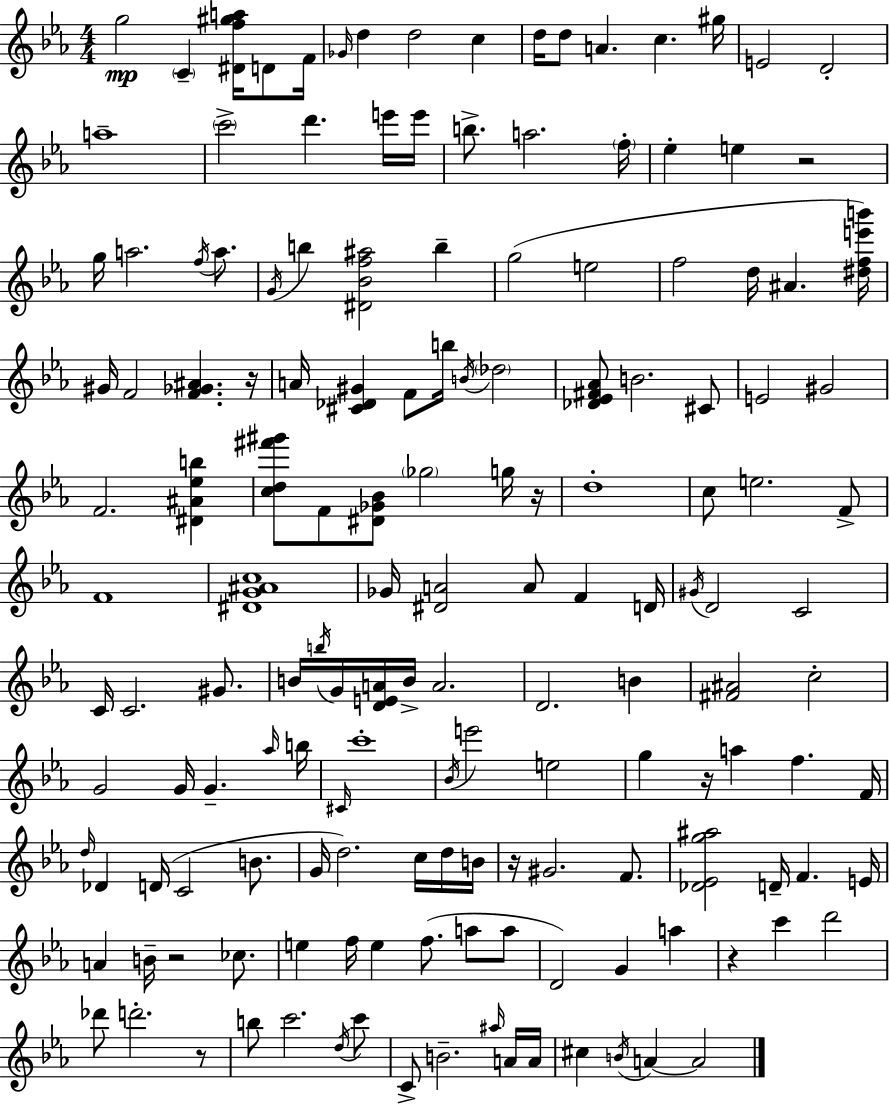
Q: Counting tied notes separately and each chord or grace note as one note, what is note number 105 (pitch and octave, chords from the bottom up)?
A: D4